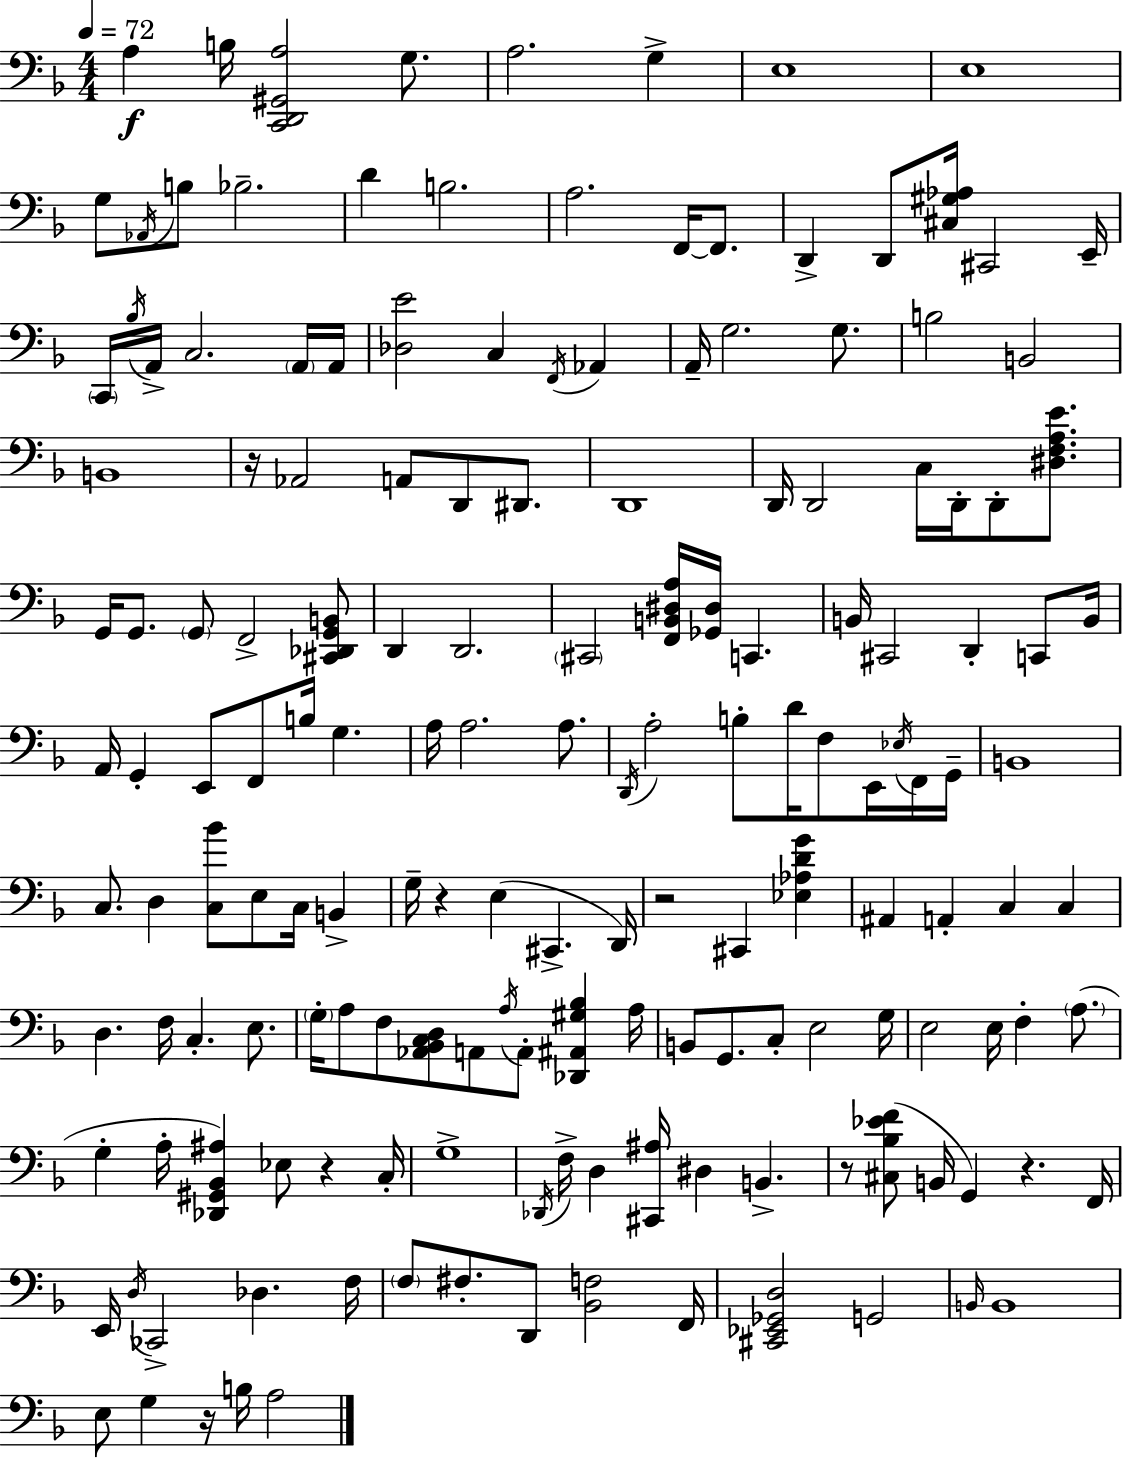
A3/q B3/s [C2,D2,G#2,A3]/h G3/e. A3/h. G3/q E3/w E3/w G3/e {Ab2/s} B3/e Bb3/h. D4/q B3/h. A3/h. F2/s F2/e. D2/q D2/e [C#3,G#3,Ab3]/s C#2/h E2/s C2/s {Bb3/s} A2/s C3/h. A2/s A2/s [Db3,E4]/h C3/q {F2/s} Ab2/q A2/s G3/h. G3/e. B3/h B2/h B2/w R/s Ab2/h A2/e D2/e D#2/e. D2/w D2/s D2/h C3/s D2/s D2/e [D#3,F3,A3,E4]/e. G2/s G2/e. G2/e F2/h [C#2,Db2,G2,B2]/e D2/q D2/h. C#2/h [F2,B2,D#3,A3]/s [Gb2,D#3]/s C2/q. B2/s C#2/h D2/q C2/e B2/s A2/s G2/q E2/e F2/e B3/s G3/q. A3/s A3/h. A3/e. {D2/s} A3/h B3/e D4/s F3/e E2/s {Eb3/s} F2/s G2/s B2/w C3/e. D3/q [C3,Bb4]/e E3/e C3/s B2/q G3/s R/q E3/q C#2/q. D2/s R/h C#2/q [Eb3,Ab3,D4,G4]/q A#2/q A2/q C3/q C3/q D3/q. F3/s C3/q. E3/e. G3/s A3/e F3/e [Ab2,Bb2,C3,D3]/e A2/e {A3/s} A2/e [Db2,A#2,G#3,Bb3]/q A3/s B2/e G2/e. C3/e E3/h G3/s E3/h E3/s F3/q A3/e. G3/q A3/s [Db2,G#2,Bb2,A#3]/q Eb3/e R/q C3/s G3/w {Db2/s} F3/s D3/q [C#2,A#3]/s D#3/q B2/q. R/e [C#3,Bb3,Eb4,F4]/e B2/s G2/q R/q. F2/s E2/s {D3/s} Cb2/h Db3/q. F3/s F3/e F#3/e. D2/e [Bb2,F3]/h F2/s [C#2,Eb2,Gb2,D3]/h G2/h {B2/s} B2/w E3/e G3/q R/s B3/s A3/h